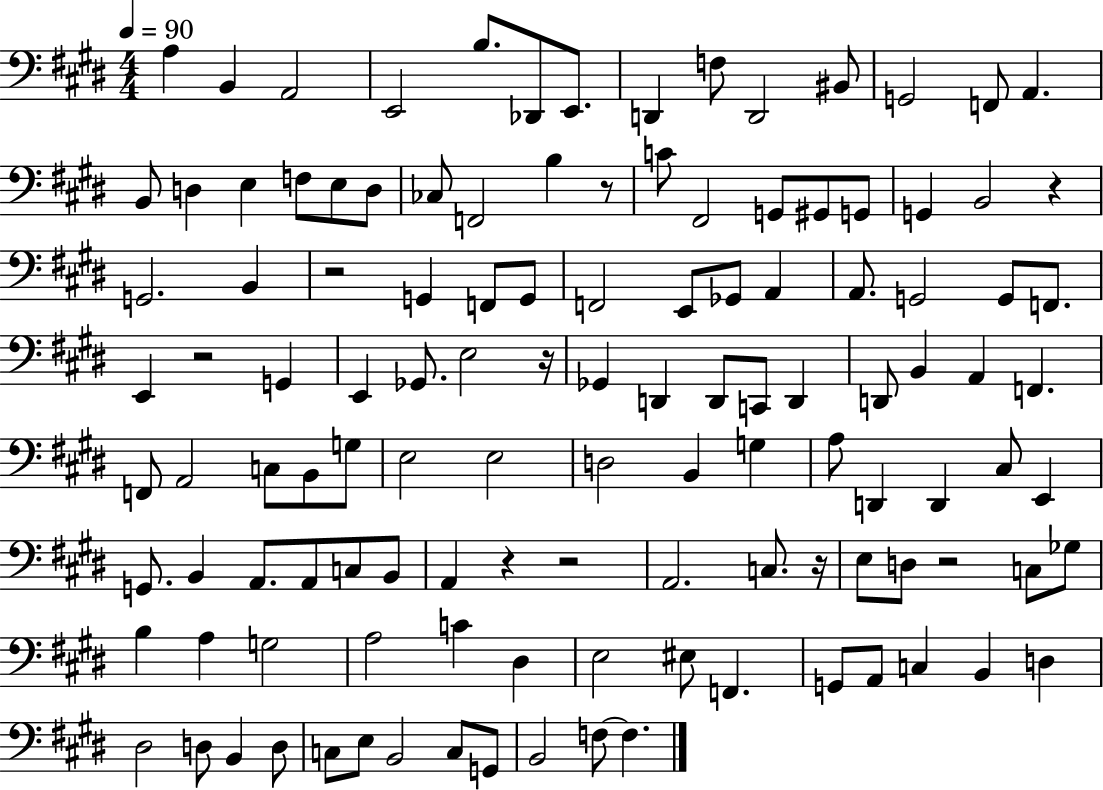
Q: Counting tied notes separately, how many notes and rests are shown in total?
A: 120